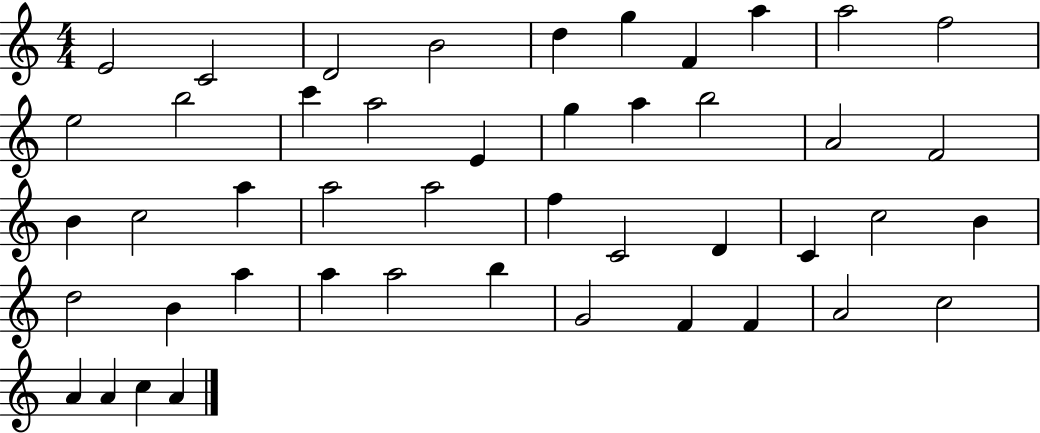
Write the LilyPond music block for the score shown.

{
  \clef treble
  \numericTimeSignature
  \time 4/4
  \key c \major
  e'2 c'2 | d'2 b'2 | d''4 g''4 f'4 a''4 | a''2 f''2 | \break e''2 b''2 | c'''4 a''2 e'4 | g''4 a''4 b''2 | a'2 f'2 | \break b'4 c''2 a''4 | a''2 a''2 | f''4 c'2 d'4 | c'4 c''2 b'4 | \break d''2 b'4 a''4 | a''4 a''2 b''4 | g'2 f'4 f'4 | a'2 c''2 | \break a'4 a'4 c''4 a'4 | \bar "|."
}